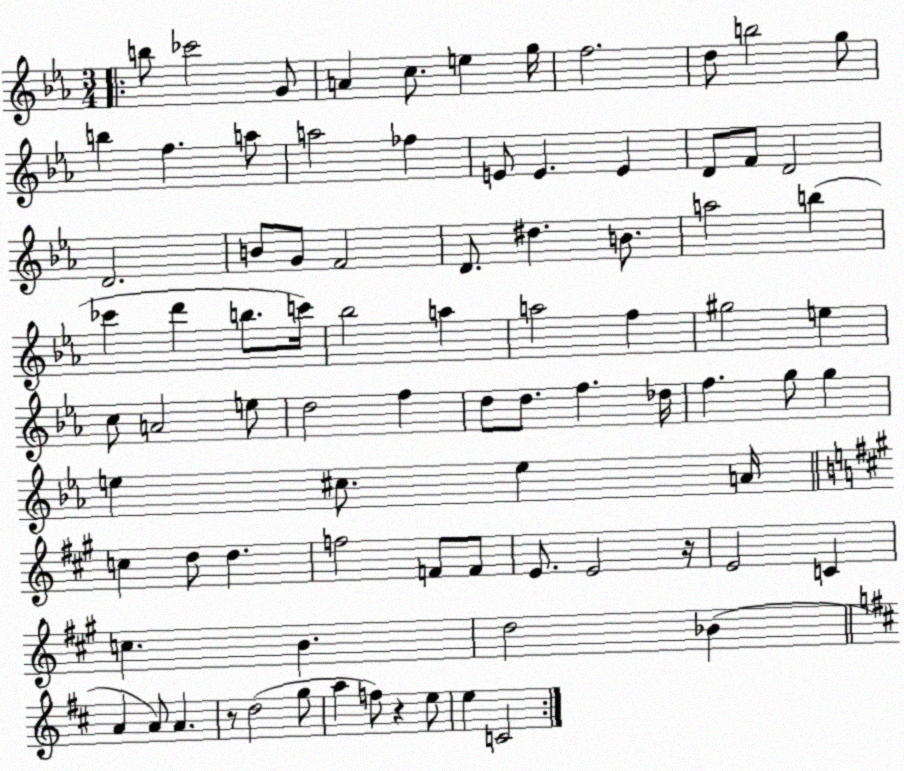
X:1
T:
M:3/4
L:1/8
K:Eb
|: =b _c'4 G | =A2 c3/2 =e2 g/2 | f6 | d =b4 g |
=b2 f3 =a | =a4 _f2 | =E =E3 =E2 | D F D4 |
D6 | =B G F4 | D3/2 ^d3 =B3/2 | =a4 (=b2 |
_c'2 d'2 =b3/2 =c'/2) | b4 =a2 | =a4 f2 | ^g4 =e2 |
c =A4 =e | d4 f2 | d d3/2 f3 _d/2 | f3 g g2 |
=e2 ^c3/2 =e2 =A/2 ||
K:A
=c2 d d3 | =f4 =F =F | E3/2 E4 z/2 | E4 =C2 |
=c3 B3 | d4 (_B2 ||
K:D
A2 A) A3 | z (d4 g | a2 =f) z2 e | e2 =C4 :|